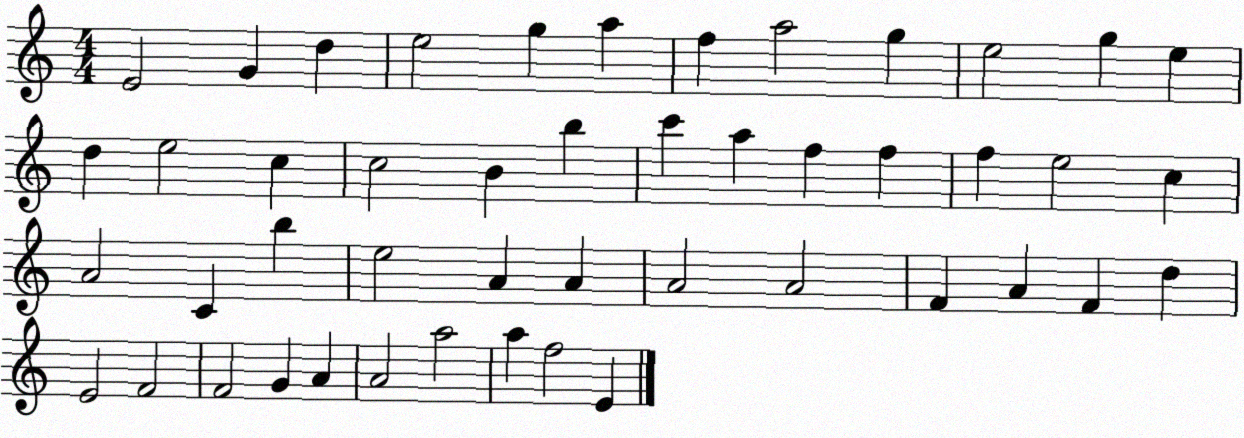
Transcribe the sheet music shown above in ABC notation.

X:1
T:
M:4/4
L:1/8
K:C
E4 G2 d2 | e4 g2 a2 | f2 a4 g2 | e4 g2 e2 |
d2 e4 c2 | c4 B2 b2 | c'2 a2 f2 f2 | f2 e4 c2 |
A4 C2 b2 | e4 A2 A2 | A4 A4 | F2 A2 F2 d2 |
E4 F4 | F4 G2 A2 | A4 a4 | a2 f4 E2 |]